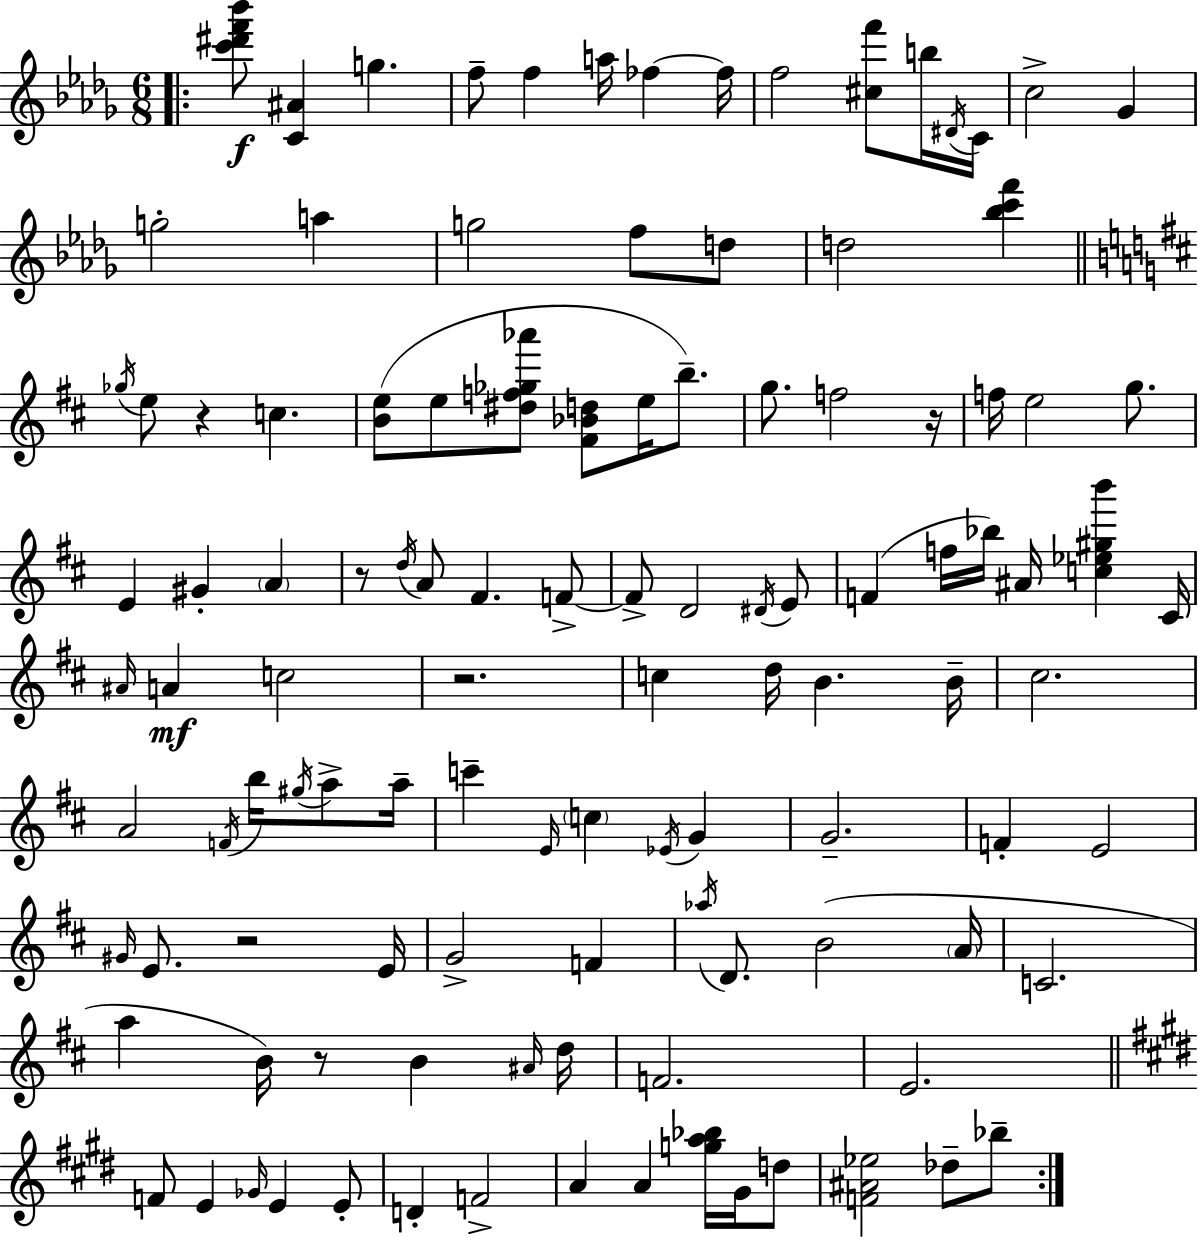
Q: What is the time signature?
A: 6/8